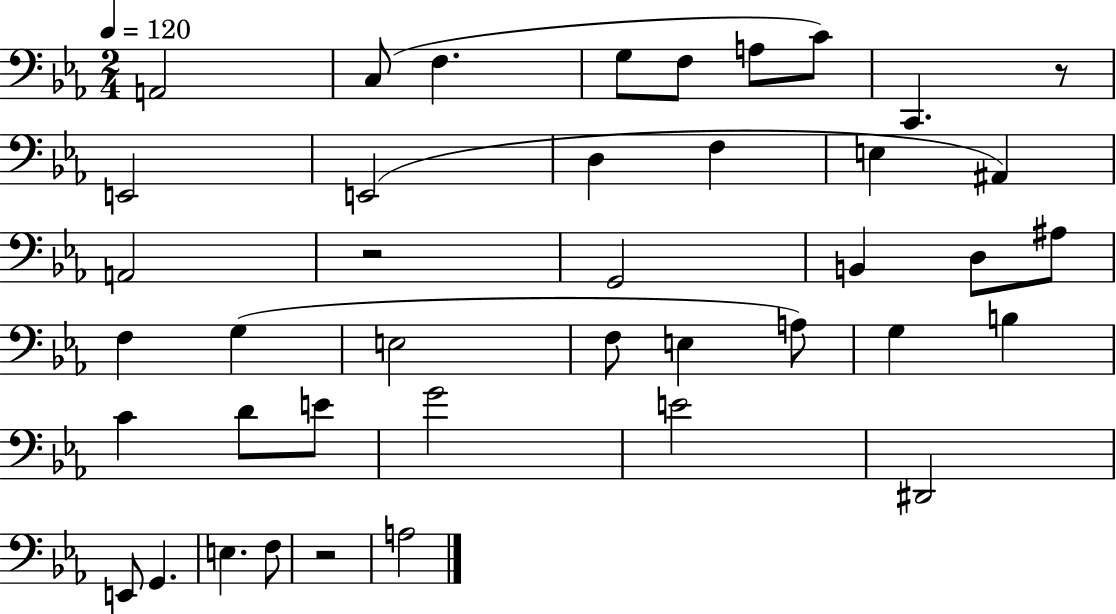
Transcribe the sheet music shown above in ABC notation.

X:1
T:
M:2/4
L:1/8
Q:1/4=120
K:Eb clef=bass
=A,,4 | (C, F,3 | G, F, =A, C) | C,,3 z |
=E,,4 | (=E,,4 | D,2 F,2 | =E,2 ^A,,2) |
=A,,4 | z4 | G,,4 | =B,,2 D, ^A, |
F,2 (G,2 | =E,4 | F, =E,2 =A,) | G,2 =B,2 |
C2 D =E | G4 | =E4 | ^D,,4 |
=E,, G,,3 | =E,3 F, | z4 | =A,4 |]